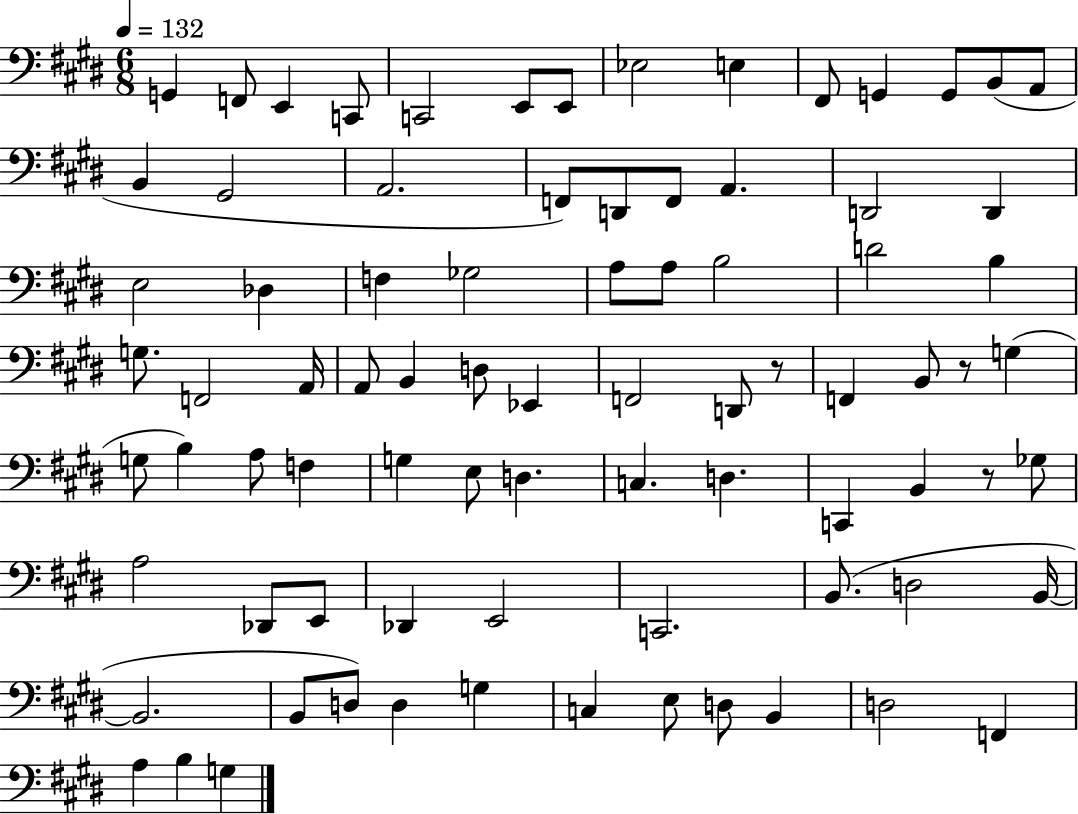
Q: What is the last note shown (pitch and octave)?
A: G3